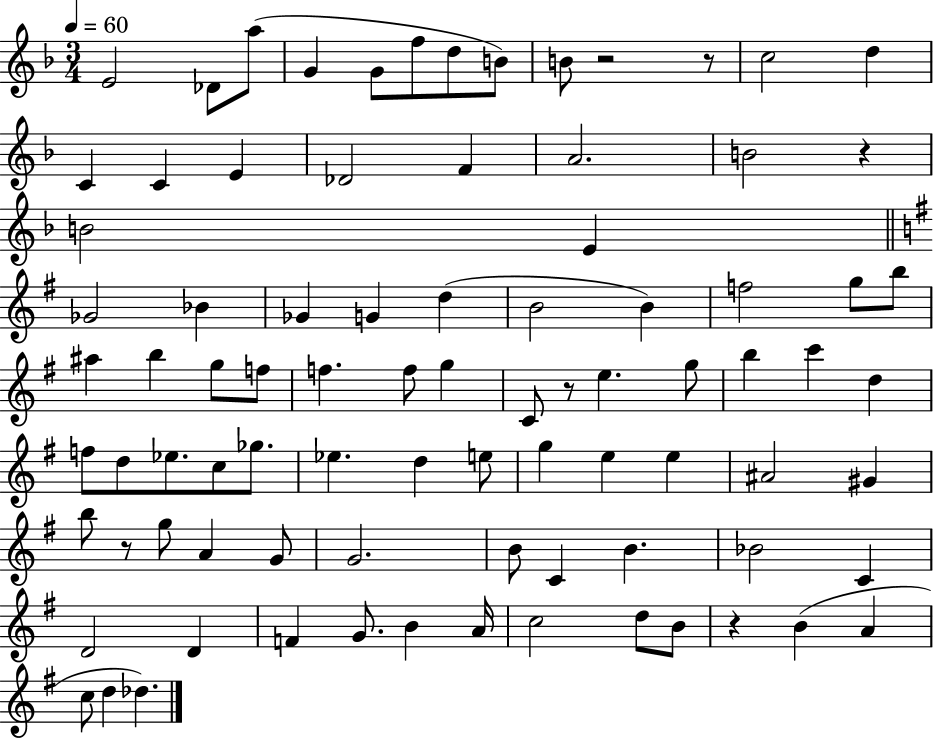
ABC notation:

X:1
T:
M:3/4
L:1/8
Q:1/4=60
K:F
E4 _D (a | G2 G f d =B) | =B z4 z | c4 d2 |
C2 C2 E2 | _D4 F2 | A6 | =B4 z2 |
=B4 E2 ||
K:Em
_G4 _B2 | _G2 =G2 (d2 | B4 B2) | =f4 g b |
^a2 b2 g =f | =f3 =f g2 | C z e3 g | b2 c'2 d2 |
=f d _e3/2 c _g3/2 | _e3 d2 =e | g2 e2 e2 | ^A4 ^G2 |
b z g A2 G | G6 | B C2 B3 | _B4 C2 |
D4 D2 | =F2 G3/2 B2 A/2 | c4 d B | z2 (B2 A2 |
c d2 _d3) |]